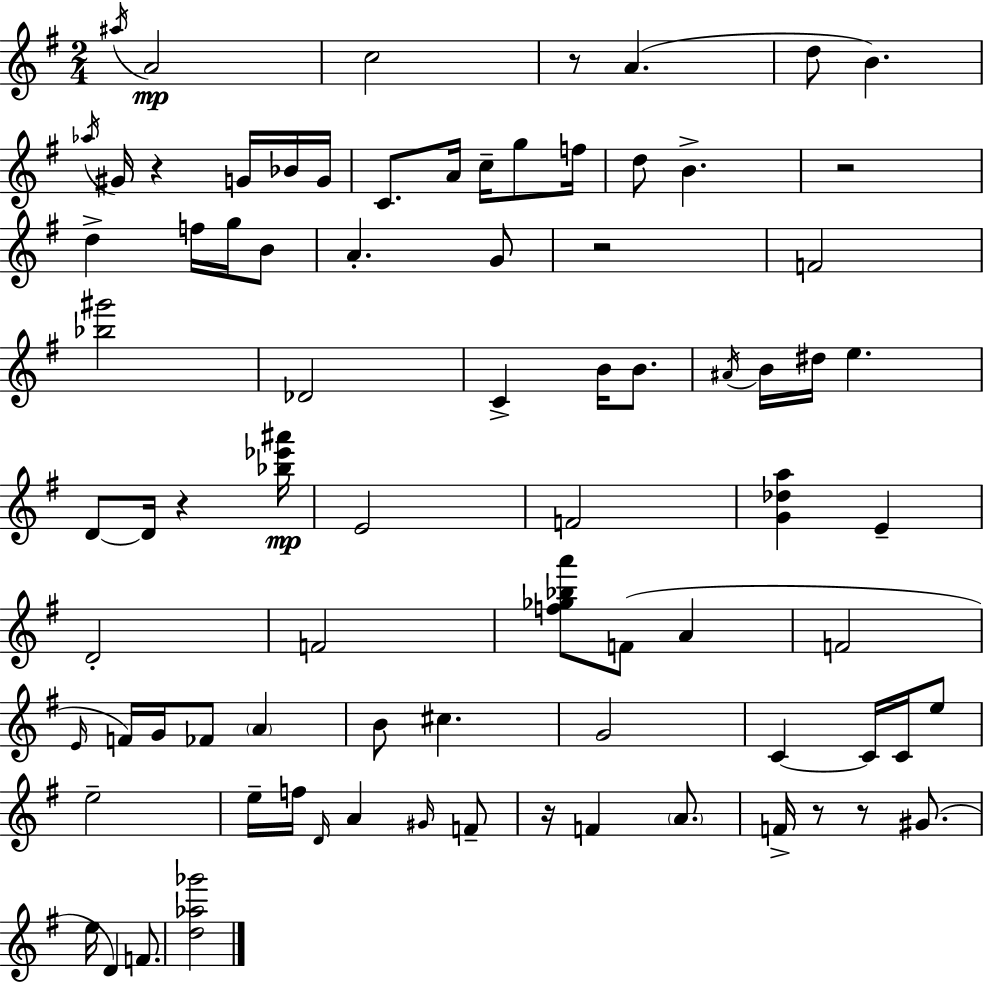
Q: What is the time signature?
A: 2/4